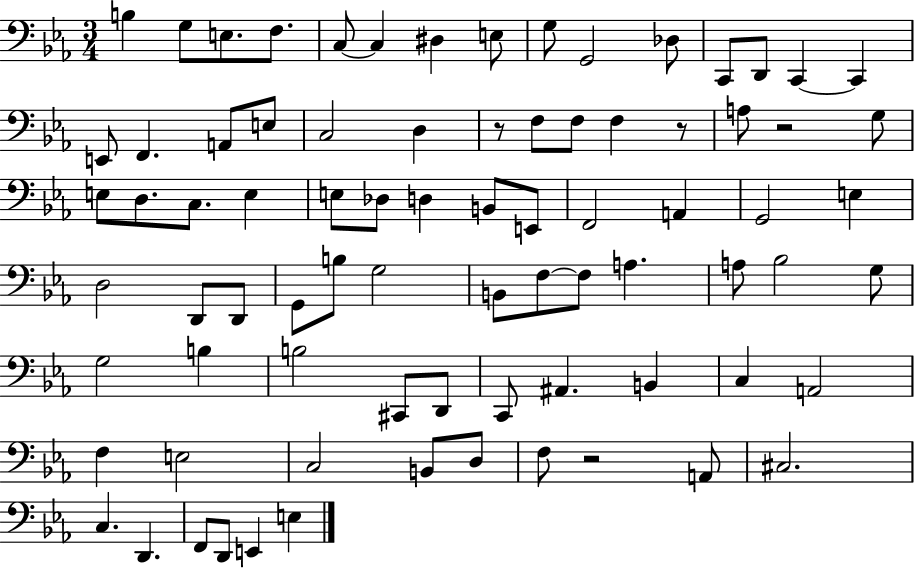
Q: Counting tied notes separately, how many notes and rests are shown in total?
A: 80